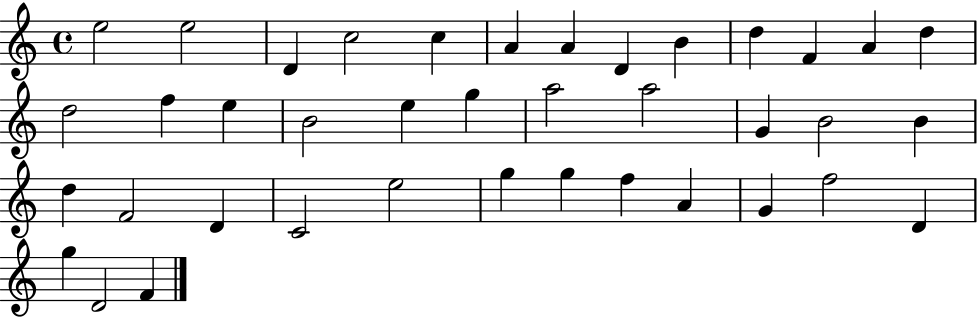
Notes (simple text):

E5/h E5/h D4/q C5/h C5/q A4/q A4/q D4/q B4/q D5/q F4/q A4/q D5/q D5/h F5/q E5/q B4/h E5/q G5/q A5/h A5/h G4/q B4/h B4/q D5/q F4/h D4/q C4/h E5/h G5/q G5/q F5/q A4/q G4/q F5/h D4/q G5/q D4/h F4/q